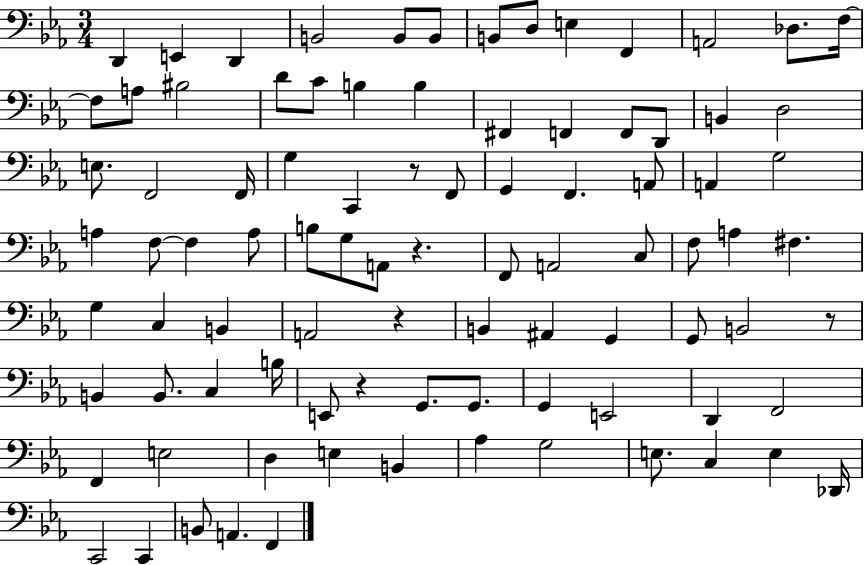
{
  \clef bass
  \numericTimeSignature
  \time 3/4
  \key ees \major
  d,4 e,4 d,4 | b,2 b,8 b,8 | b,8 d8 e4 f,4 | a,2 des8. f16~ | \break f8 a8 bis2 | d'8 c'8 b4 b4 | fis,4 f,4 f,8 d,8 | b,4 d2 | \break e8. f,2 f,16 | g4 c,4 r8 f,8 | g,4 f,4. a,8 | a,4 g2 | \break a4 f8~ f4 a8 | b8 g8 a,8 r4. | f,8 a,2 c8 | f8 a4 fis4. | \break g4 c4 b,4 | a,2 r4 | b,4 ais,4 g,4 | g,8 b,2 r8 | \break b,4 b,8. c4 b16 | e,8 r4 g,8. g,8. | g,4 e,2 | d,4 f,2 | \break f,4 e2 | d4 e4 b,4 | aes4 g2 | e8. c4 e4 des,16 | \break c,2 c,4 | b,8 a,4. f,4 | \bar "|."
}